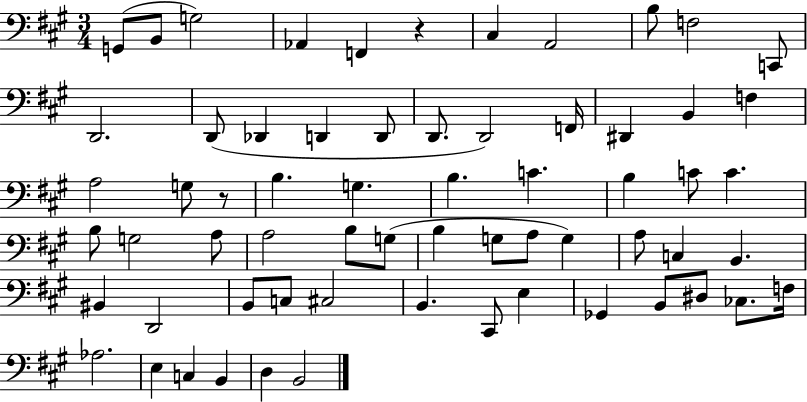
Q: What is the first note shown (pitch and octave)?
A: G2